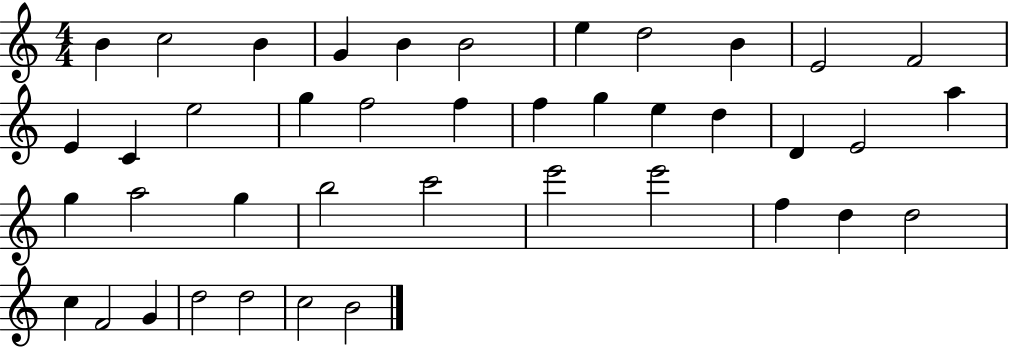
{
  \clef treble
  \numericTimeSignature
  \time 4/4
  \key c \major
  b'4 c''2 b'4 | g'4 b'4 b'2 | e''4 d''2 b'4 | e'2 f'2 | \break e'4 c'4 e''2 | g''4 f''2 f''4 | f''4 g''4 e''4 d''4 | d'4 e'2 a''4 | \break g''4 a''2 g''4 | b''2 c'''2 | e'''2 e'''2 | f''4 d''4 d''2 | \break c''4 f'2 g'4 | d''2 d''2 | c''2 b'2 | \bar "|."
}